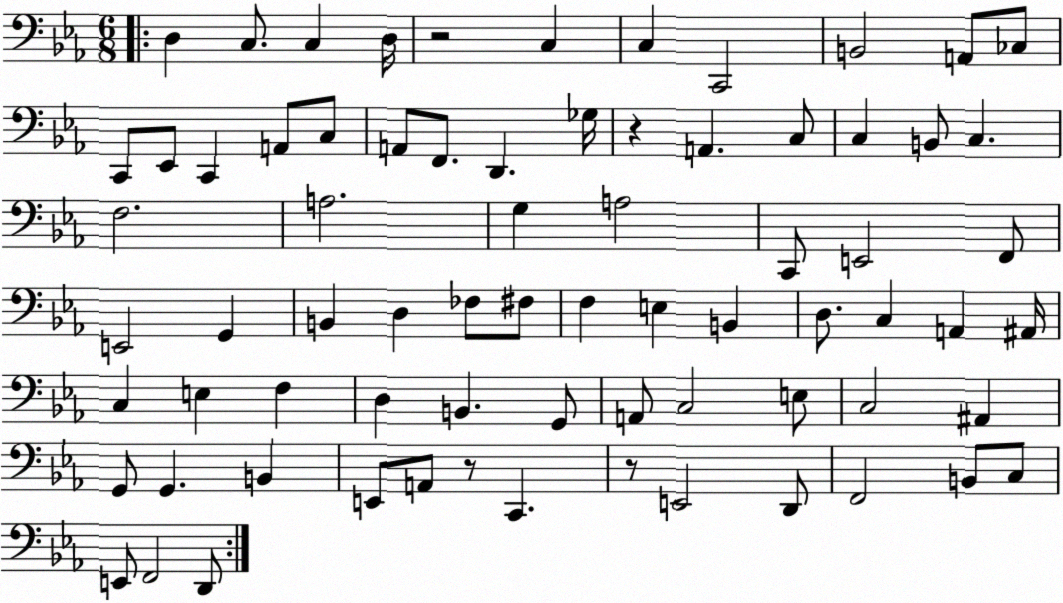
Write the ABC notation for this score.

X:1
T:
M:6/8
L:1/8
K:Eb clef=bass
|: D,2 C,3/2 C,2 D,/2 | z4 C,2 | C,2 C,,4 | =B,,4 =A,, _C, |
C,, E,, C,,2 =A,, C, | =A,, F,,3/2 D,,3 _G,/2 | z2 =A,,3 C, | C,2 =B,, C,3 |
F,6 | =A,6 | G,2 =A,4 | C,, =E,,4 F,, |
=E,,4 G,,2 | =B,,2 D,2 _F, ^F, | F,2 =E,2 =B,,2 | D,3/2 C,2 =A,,2 ^A,,/2 |
C,2 =E,2 F,2 | D,2 =B,,3 G,, | =A,, C,4 =E, | C,4 ^A,,2 |
G,, G,,3 =B,,2 | =E,, =A,, z C,,3 | z =E,,4 D,, | F,,4 =B,, C, |
=E,, F,,4 D,, :|